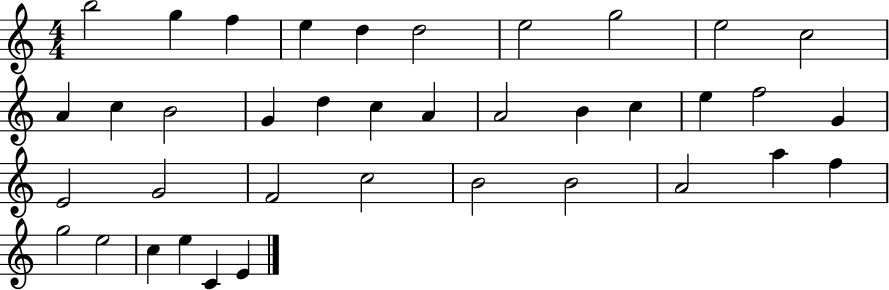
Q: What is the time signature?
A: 4/4